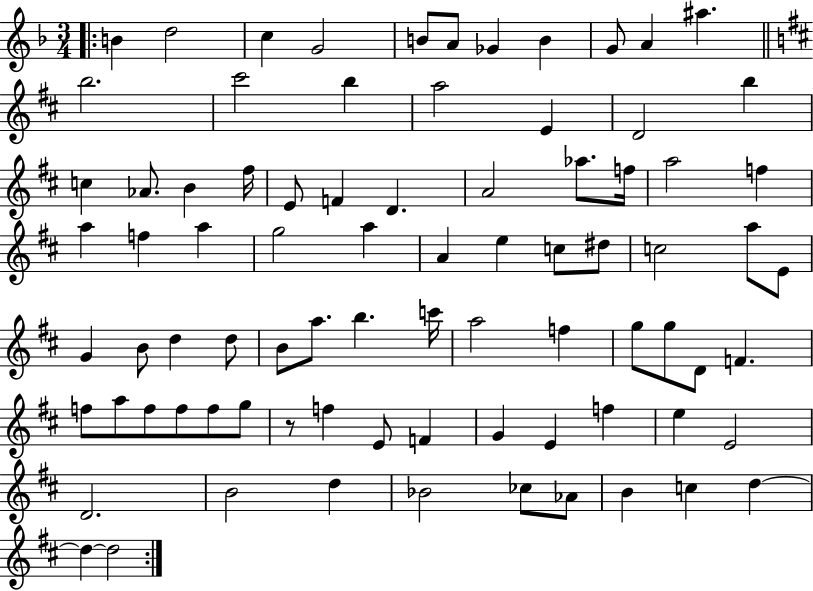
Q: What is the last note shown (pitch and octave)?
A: D5